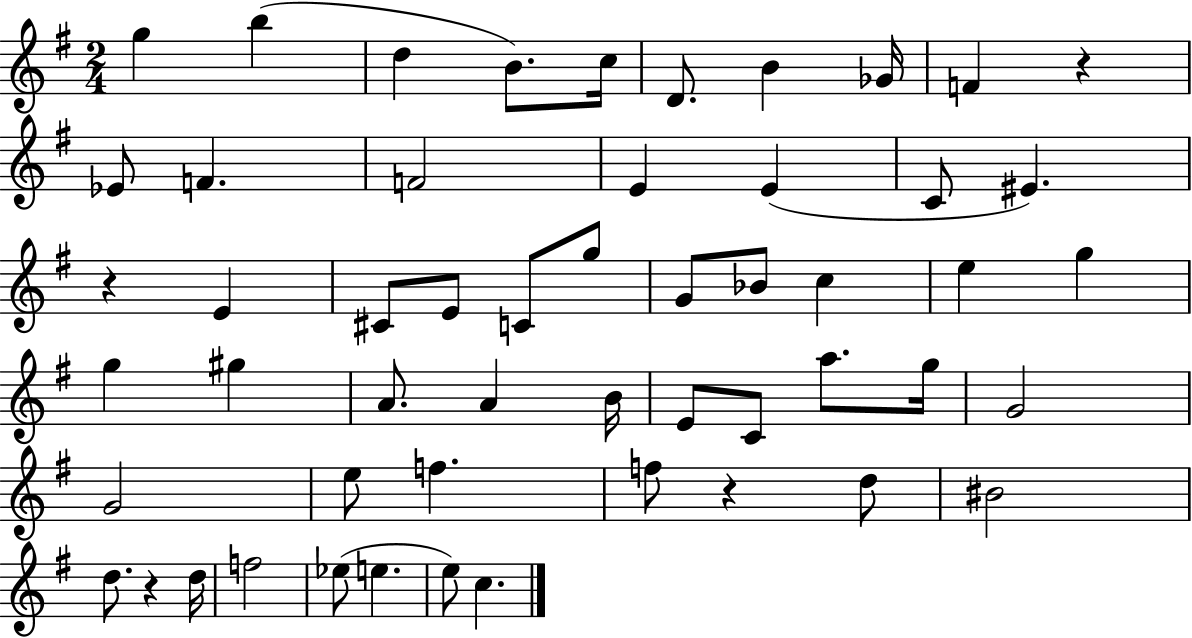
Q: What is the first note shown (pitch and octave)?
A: G5